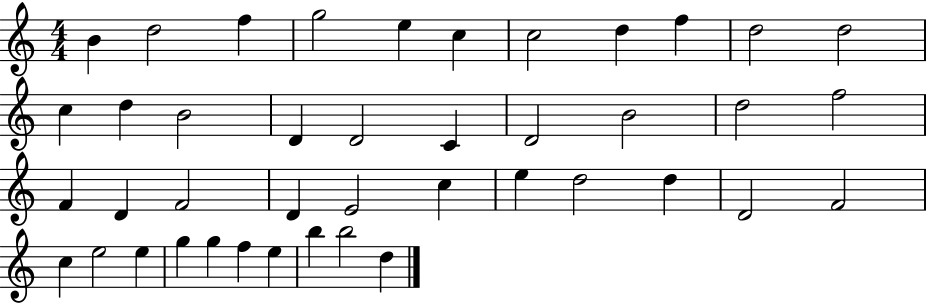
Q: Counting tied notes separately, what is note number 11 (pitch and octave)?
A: D5